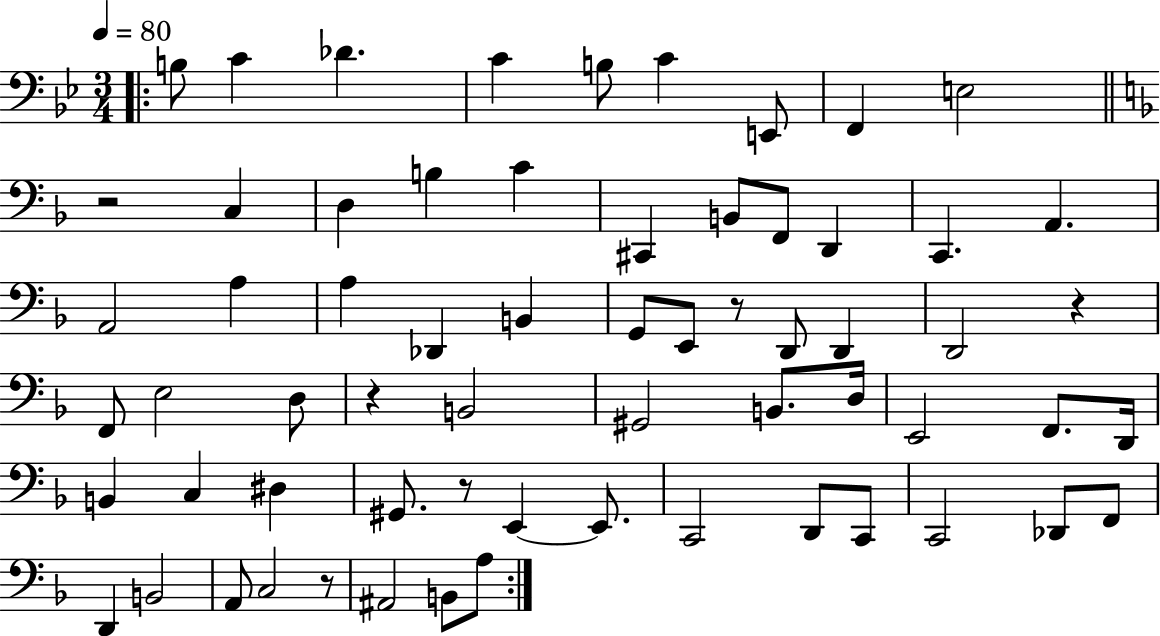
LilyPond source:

{
  \clef bass
  \numericTimeSignature
  \time 3/4
  \key bes \major
  \tempo 4 = 80
  \repeat volta 2 { \bar ".|:" b8 c'4 des'4. | c'4 b8 c'4 e,8 | f,4 e2 | \bar "||" \break \key f \major r2 c4 | d4 b4 c'4 | cis,4 b,8 f,8 d,4 | c,4. a,4. | \break a,2 a4 | a4 des,4 b,4 | g,8 e,8 r8 d,8 d,4 | d,2 r4 | \break f,8 e2 d8 | r4 b,2 | gis,2 b,8. d16 | e,2 f,8. d,16 | \break b,4 c4 dis4 | gis,8. r8 e,4~ e,8. | c,2 d,8 c,8 | c,2 des,8 f,8 | \break d,4 b,2 | a,8 c2 r8 | ais,2 b,8 a8 | }
}